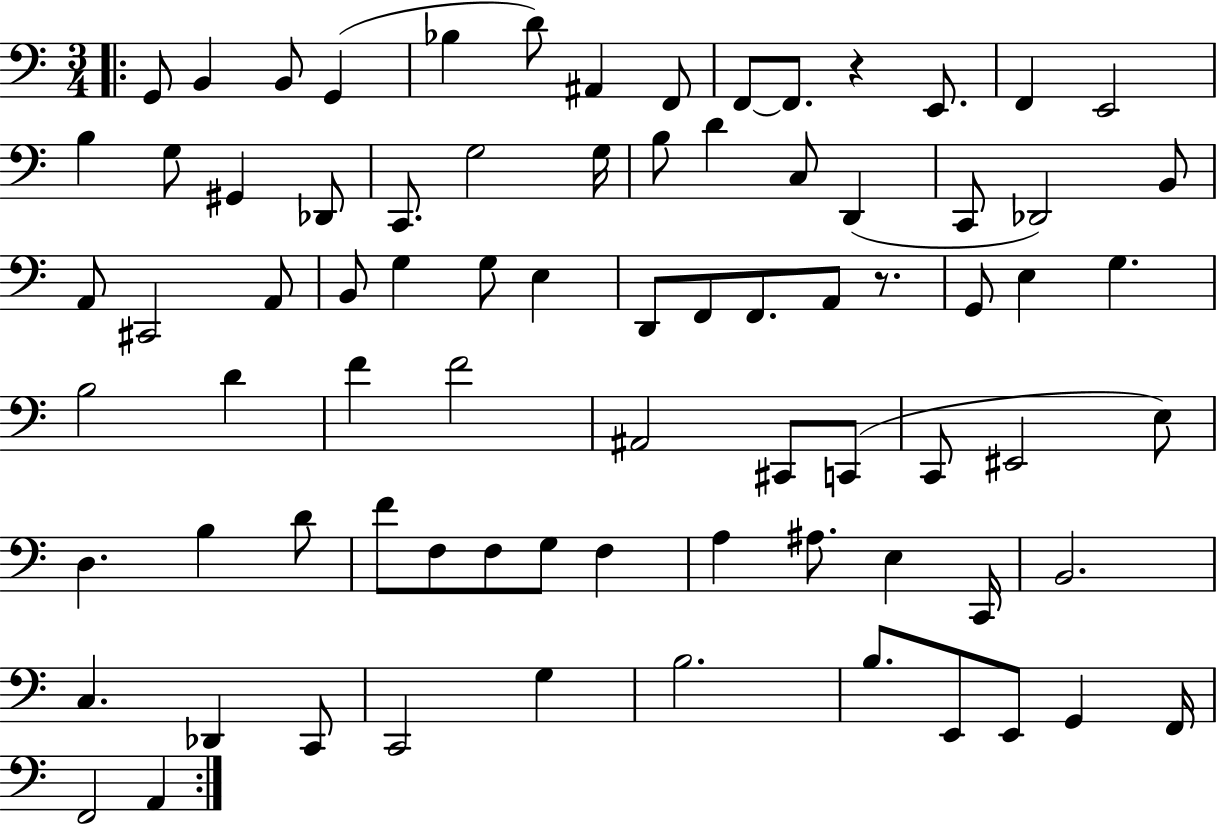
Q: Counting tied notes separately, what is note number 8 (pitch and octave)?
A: F2